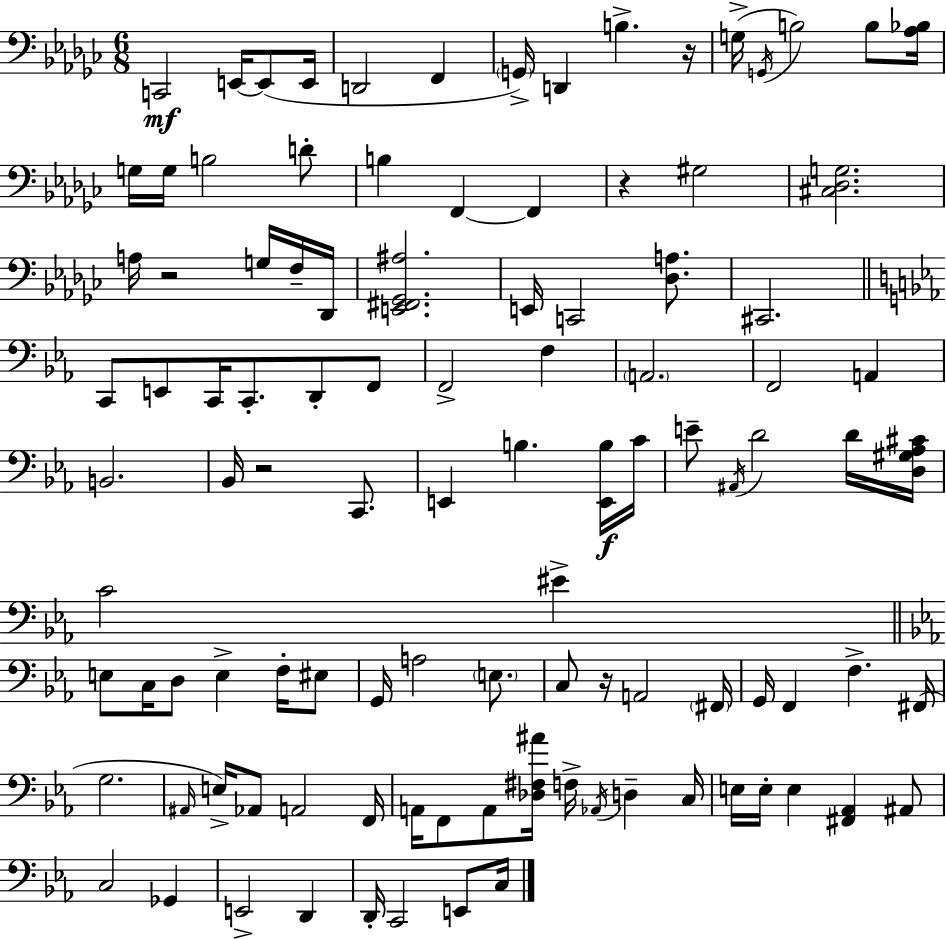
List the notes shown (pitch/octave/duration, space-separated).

C2/h E2/s E2/e E2/s D2/h F2/q G2/s D2/q B3/q. R/s G3/s {G2/s} B3/h B3/e [Ab3,Bb3]/s G3/s G3/s B3/h D4/e B3/q F2/q F2/q R/q G#3/h [C#3,Db3,G3]/h. A3/s R/h G3/s F3/s Db2/s [E2,F#2,Gb2,A#3]/h. E2/s C2/h [Db3,A3]/e. C#2/h. C2/e E2/e C2/s C2/e. D2/e F2/e F2/h F3/q A2/h. F2/h A2/q B2/h. Bb2/s R/h C2/e. E2/q B3/q. [E2,B3]/s C4/s E4/e {A#2/s} D4/h D4/s [D3,G#3,Ab3,C#4]/s C4/h E#4/q E3/e C3/s D3/e E3/q F3/s E#3/e G2/s A3/h E3/e. C3/e R/s A2/h F#2/s G2/s F2/q F3/q. F#2/s G3/h. {A#2/s} E3/s Ab2/e A2/h F2/s A2/s F2/e A2/e [Db3,F#3,A#4]/s F3/s {Ab2/s} D3/q C3/s E3/s E3/s E3/q [F#2,Ab2]/q A#2/e C3/h Gb2/q E2/h D2/q D2/s C2/h E2/e C3/s